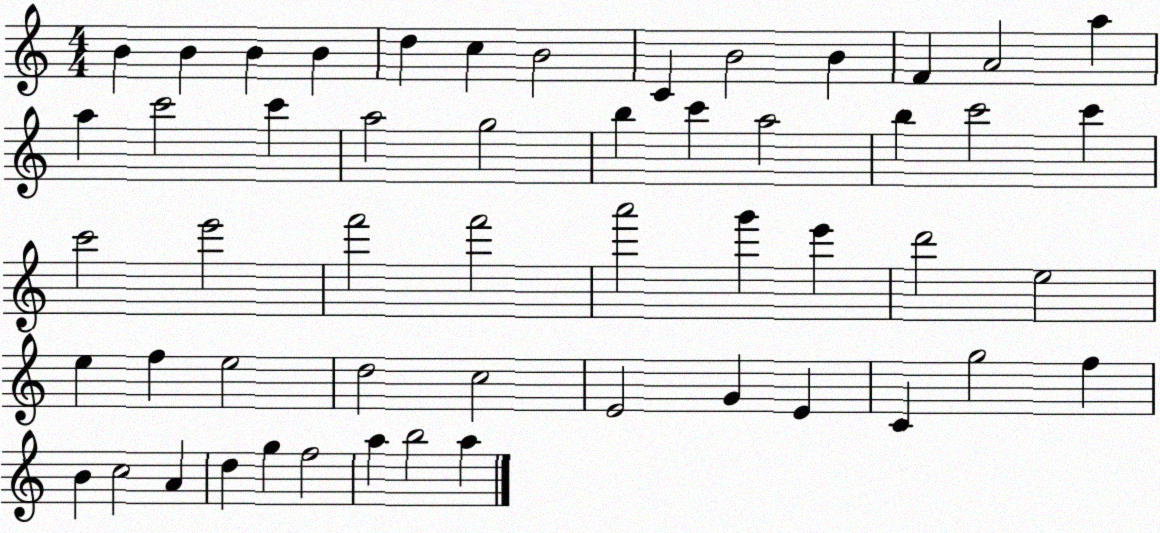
X:1
T:
M:4/4
L:1/8
K:C
B2 B2 B2 B2 | d2 c2 B4 | C2 B4 B2 | F2 A4 a2 |
a2 c'4 c'2 | a4 g4 | b2 c'2 a4 | b2 c'4 c'2 |
c'4 e'4 | f'4 f'4 | a'4 g'2 e'2 | d'4 e4 |
e2 f2 e4 | d4 c4 | E4 G2 E2 | C2 g4 f2 |
B2 c4 A2 | d2 g2 f4 | a2 b4 a2 |]